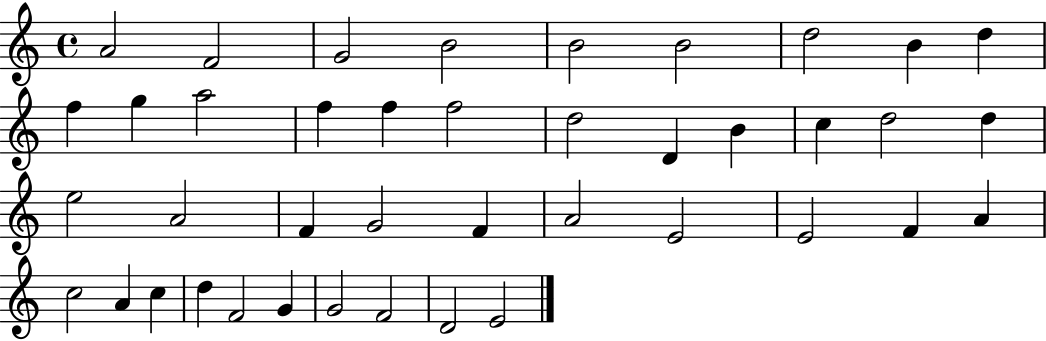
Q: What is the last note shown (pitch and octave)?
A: E4